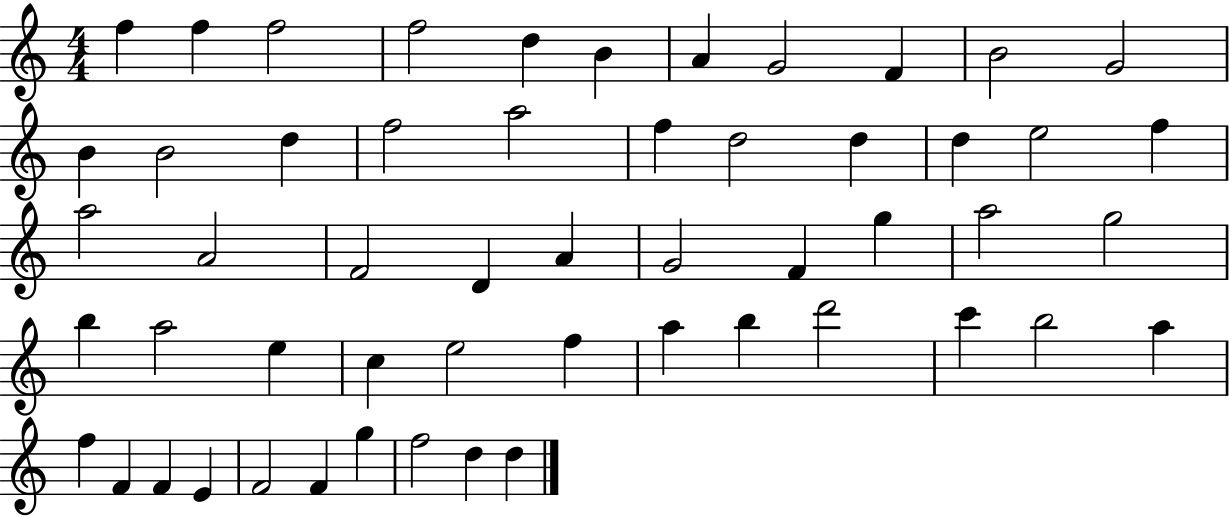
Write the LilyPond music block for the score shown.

{
  \clef treble
  \numericTimeSignature
  \time 4/4
  \key c \major
  f''4 f''4 f''2 | f''2 d''4 b'4 | a'4 g'2 f'4 | b'2 g'2 | \break b'4 b'2 d''4 | f''2 a''2 | f''4 d''2 d''4 | d''4 e''2 f''4 | \break a''2 a'2 | f'2 d'4 a'4 | g'2 f'4 g''4 | a''2 g''2 | \break b''4 a''2 e''4 | c''4 e''2 f''4 | a''4 b''4 d'''2 | c'''4 b''2 a''4 | \break f''4 f'4 f'4 e'4 | f'2 f'4 g''4 | f''2 d''4 d''4 | \bar "|."
}